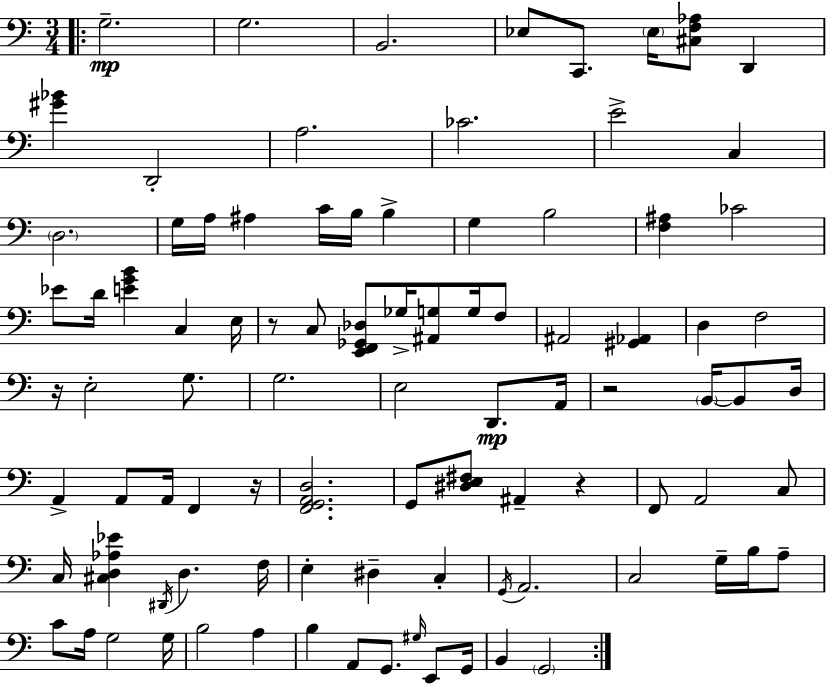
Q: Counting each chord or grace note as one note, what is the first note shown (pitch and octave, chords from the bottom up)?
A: G3